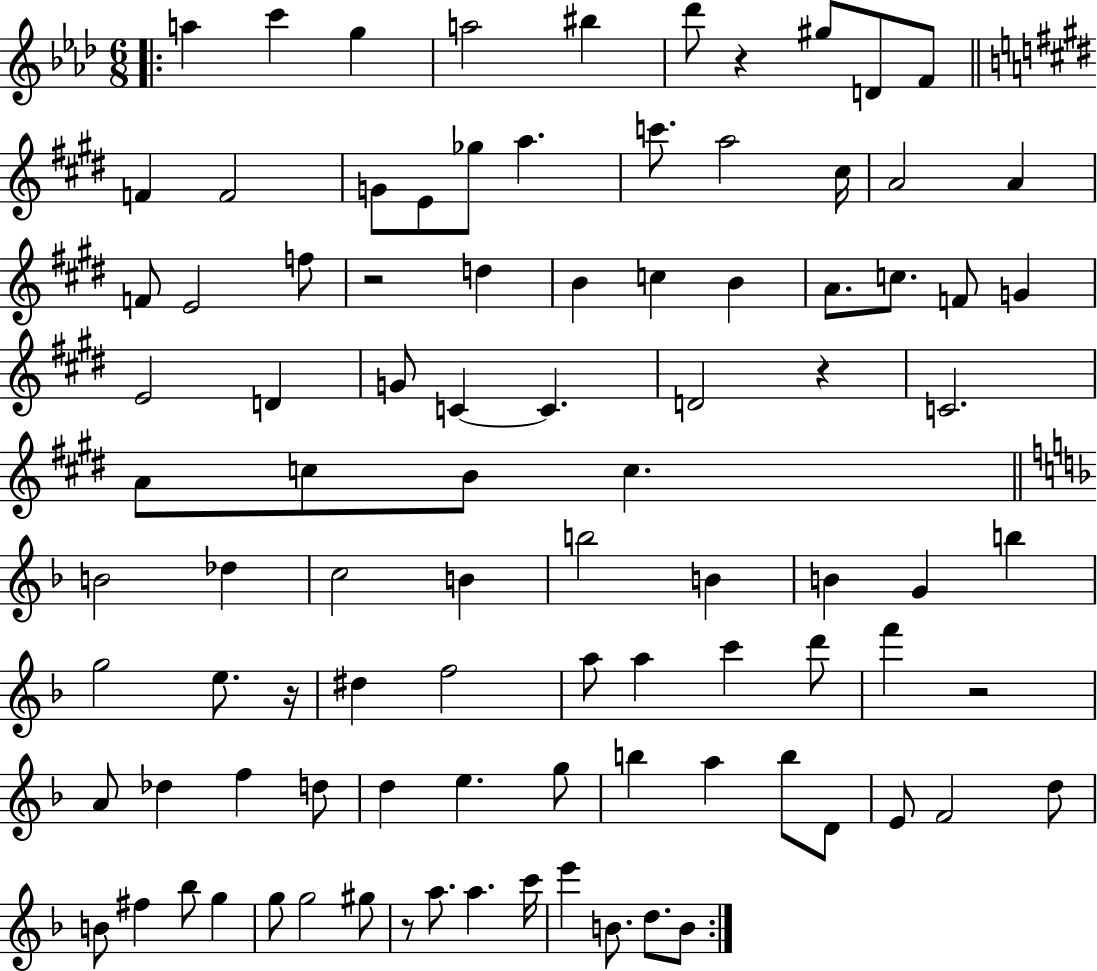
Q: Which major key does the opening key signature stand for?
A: Ab major